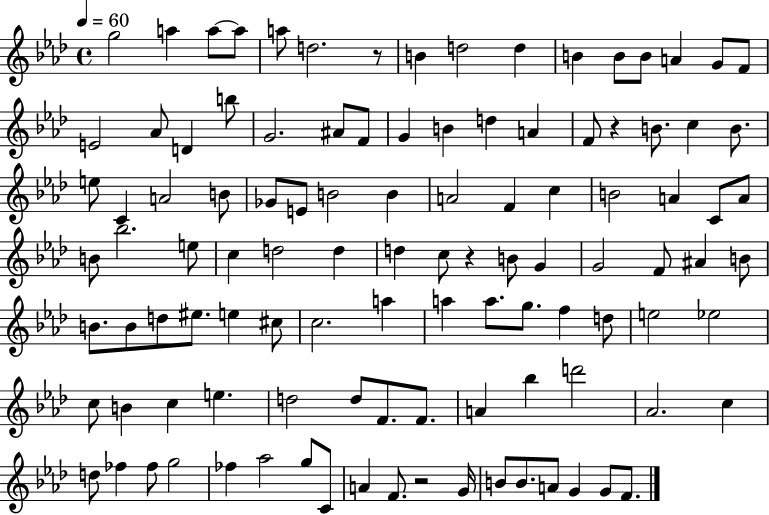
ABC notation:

X:1
T:
M:C
L:1/8
Q:1/4=60
K:Ab
g4 =a2 =a- =a | =a =d6 z | =B2 =d4 =d2 | =B2 =B =B =A2 G F |
=E4 A =D2 =b | G6 ^A F | G2 =B2 =d2 =A2 | F z2 =B3/2 c2 =B3/2 |
=e C2 =A4 =B | _G =E =B4 =B2 | =A4 F2 c2 | =B4 =A2 C =A |
=B _b6 =e | c2 =d4 =d2 | =d2 c z2 =B G2 | G4 F ^A2 =B |
=B3/2 =B =d ^e3/2 =e2 ^c | c6 =a2 | =a2 =a3/2 g3/2 f2 =d | =e4 _e4 |
c =B2 c2 =e3 | =d4 =d F3/2 F3/2 | =A2 b2 =d'4 | A6 c2 |
=d _f2 _f g4 | _f2 a4 g C | =A2 F3/2 z4 G/2 | =B =B3/2 =A G2 G F3/2 |]